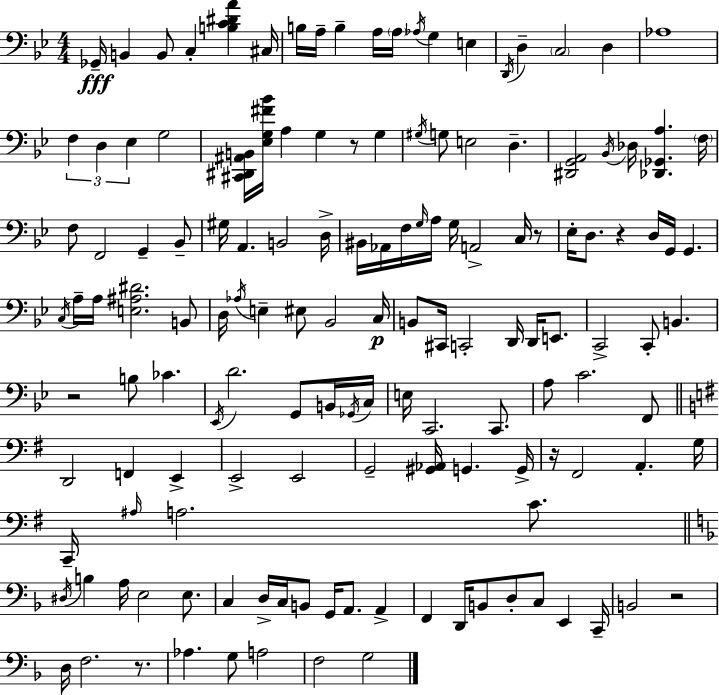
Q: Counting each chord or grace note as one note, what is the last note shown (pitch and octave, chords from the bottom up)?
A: G3